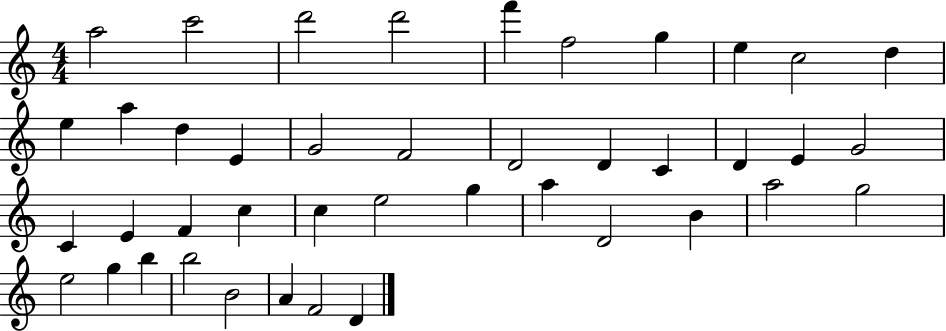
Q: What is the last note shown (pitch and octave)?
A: D4